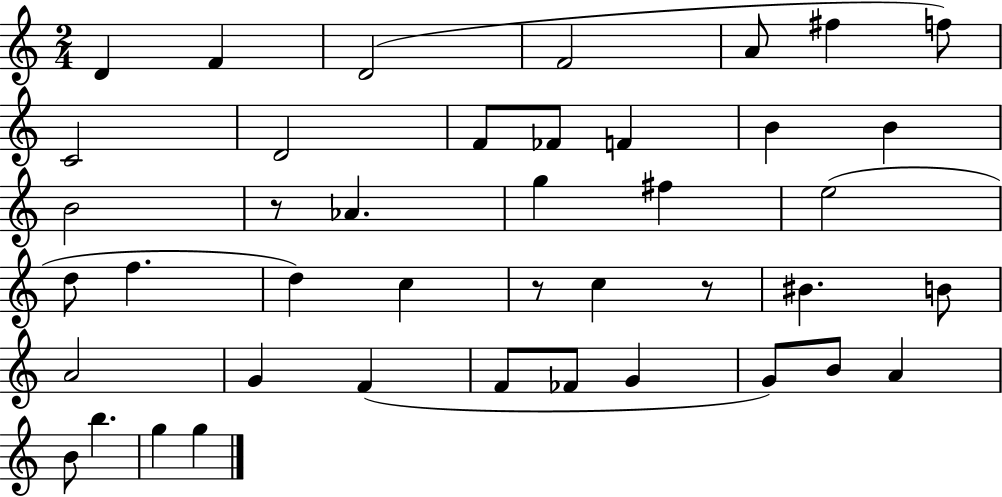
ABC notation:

X:1
T:
M:2/4
L:1/8
K:C
D2 F2 | (D4 | F4 | A ^f2 =f) |
C4 | D4 | F _F =F2 | B2 B2 |
B4 | z _A3 | g2 ^f2 | (e4 |
d f3 | d2) c2 | z c2 z | ^B3 =B |
A4 | G2 (F2 | F _F G2 | G) B A2 |
B b3 | g2 g2 |]